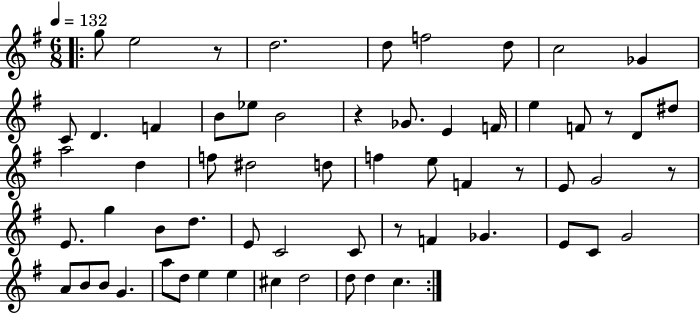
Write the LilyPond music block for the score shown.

{
  \clef treble
  \numericTimeSignature
  \time 6/8
  \key g \major
  \tempo 4 = 132
  \repeat volta 2 { \bar ".|:" g''8 e''2 r8 | d''2. | d''8 f''2 d''8 | c''2 ges'4 | \break c'8 d'4. f'4 | b'8 ees''8 b'2 | r4 ges'8. e'4 f'16 | e''4 f'8 r8 d'8 dis''8 | \break a''2 d''4 | f''8 dis''2 d''8 | f''4 e''8 f'4 r8 | e'8 g'2 r8 | \break e'8. g''4 b'8 d''8. | e'8 c'2 c'8 | r8 f'4 ges'4. | e'8 c'8 g'2 | \break a'8 b'8 b'8 g'4. | a''8 d''8 e''4 e''4 | cis''4 d''2 | d''8 d''4 c''4. | \break }
}